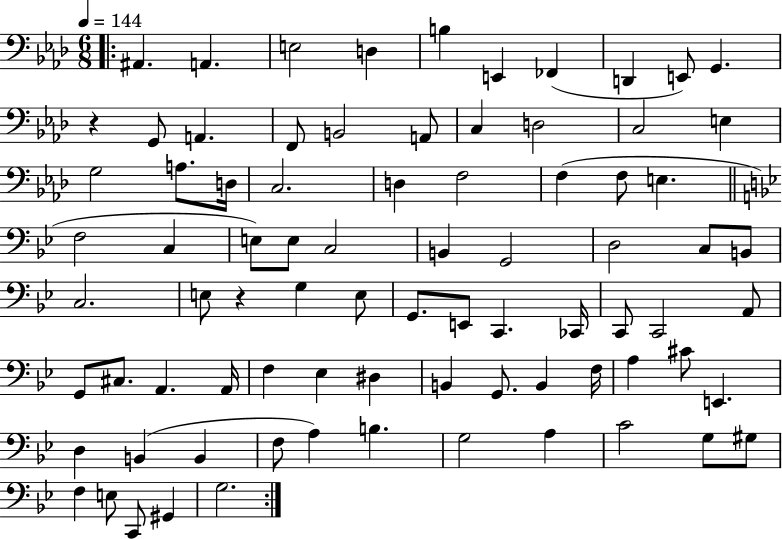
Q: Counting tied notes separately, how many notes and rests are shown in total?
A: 81